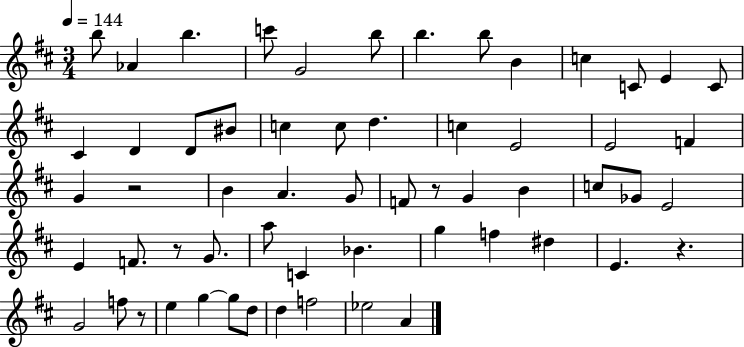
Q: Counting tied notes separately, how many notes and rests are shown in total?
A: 59